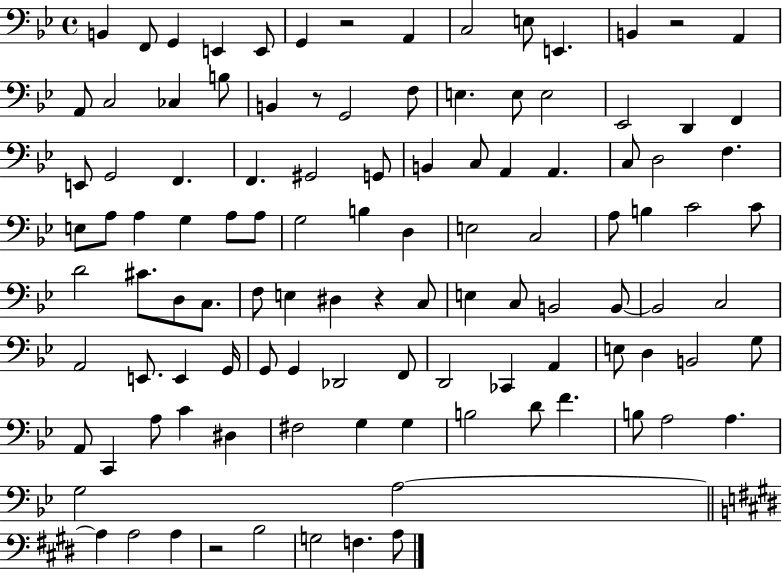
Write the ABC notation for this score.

X:1
T:
M:C
L:1/8
K:Bb clef=bass
=B,,2 F,, G,,2 =E,,2 =E,, | G,,2 z4 A,,2 | C,4 =E, =E,,3 | =B,,2 z4 A,,2 |
A,, C,4 _C,2 =B, | =B,,2 z G,,4 F, | =E,3 =E, =E,4 | E,,4 D,,2 F,,2 |
=E,, G,,4 F,,3 | F,,3 ^G,,4 =G,, | =B,,2 C, A,,2 A,,3 | C, D,4 F,3 |
=E, A, A,2 G,2 A, A, | G,4 =B,2 D,2 | =E,4 C,4 | A, =B,2 C4 C |
D4 ^C3/2 D, =C,3/2 | F, =E,2 ^D,2 z2 C, | =E,2 C, =B,,4 =B,,- | =B,,4 C,4 |
A,,4 =E,,3/2 =E,,2 G,,/2 | G,, G,,2 _D,,4 F,, | D,,4 _C,,2 A,,2 | =E, D,2 =B,,4 G, |
A,, C,,2 A, C2 ^D,2 | ^F,4 G,2 G,2 | =B,4 D F3 | =B, A,4 A,3 |
G,4 A,4- ||
K:E clef=bass
A,2 A,4 A,2 | z4 B,4 | =G,4 =F,3 A, |]